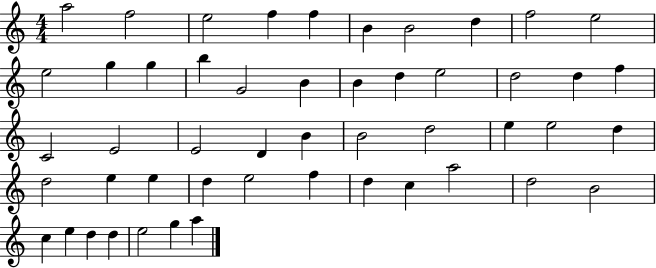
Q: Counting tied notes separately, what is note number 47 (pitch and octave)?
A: D5